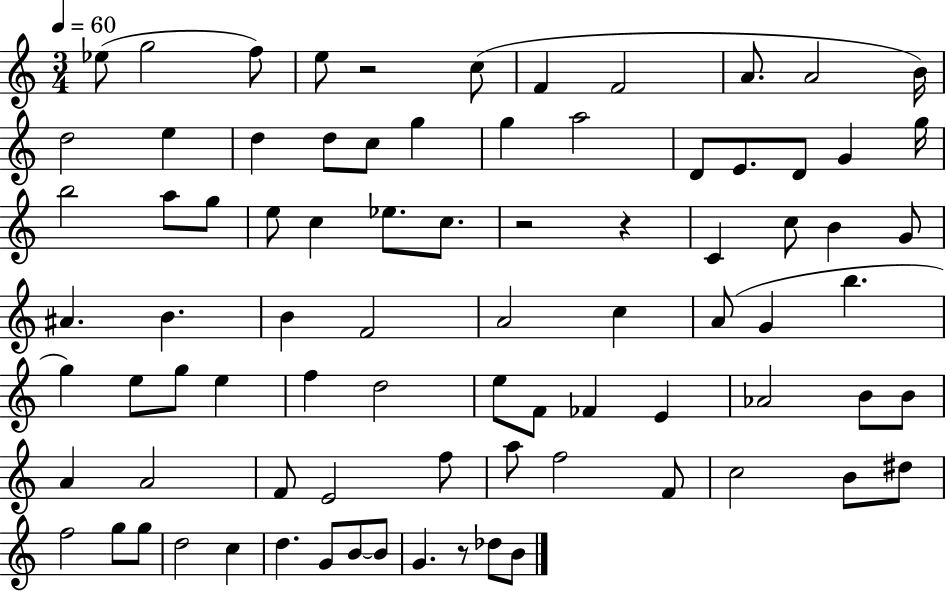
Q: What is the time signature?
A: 3/4